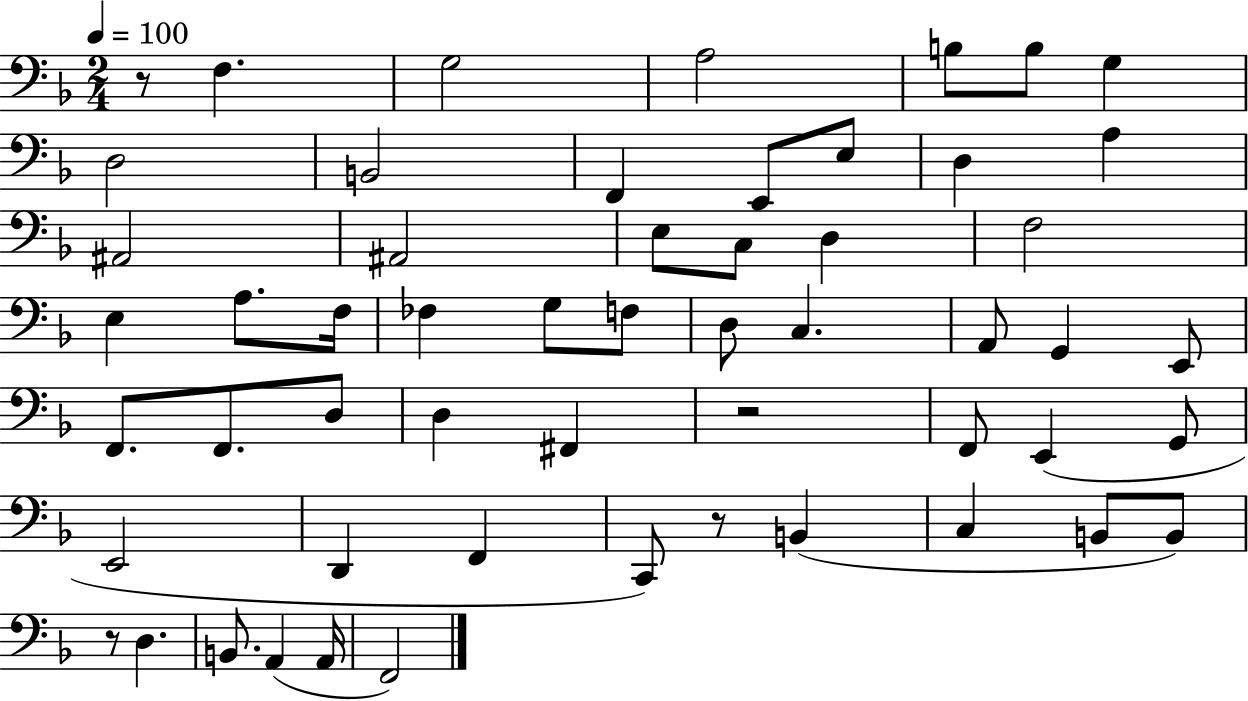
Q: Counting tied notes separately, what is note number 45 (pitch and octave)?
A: B2